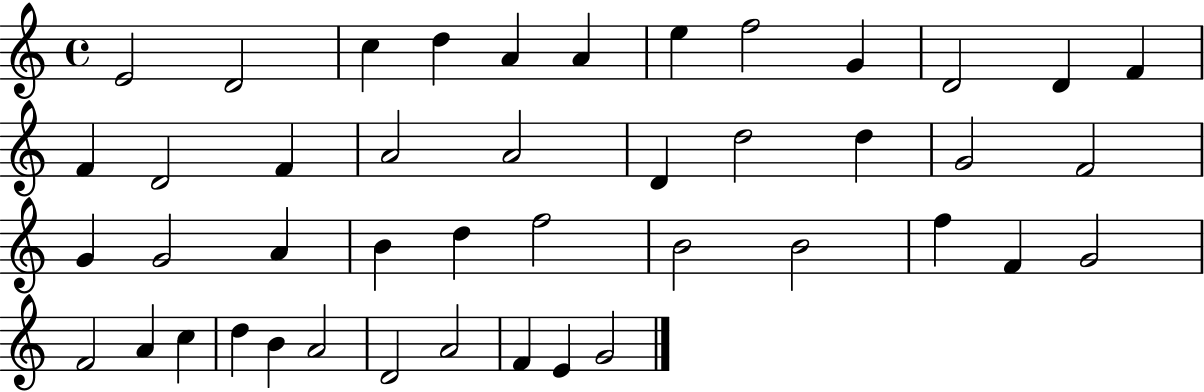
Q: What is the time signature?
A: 4/4